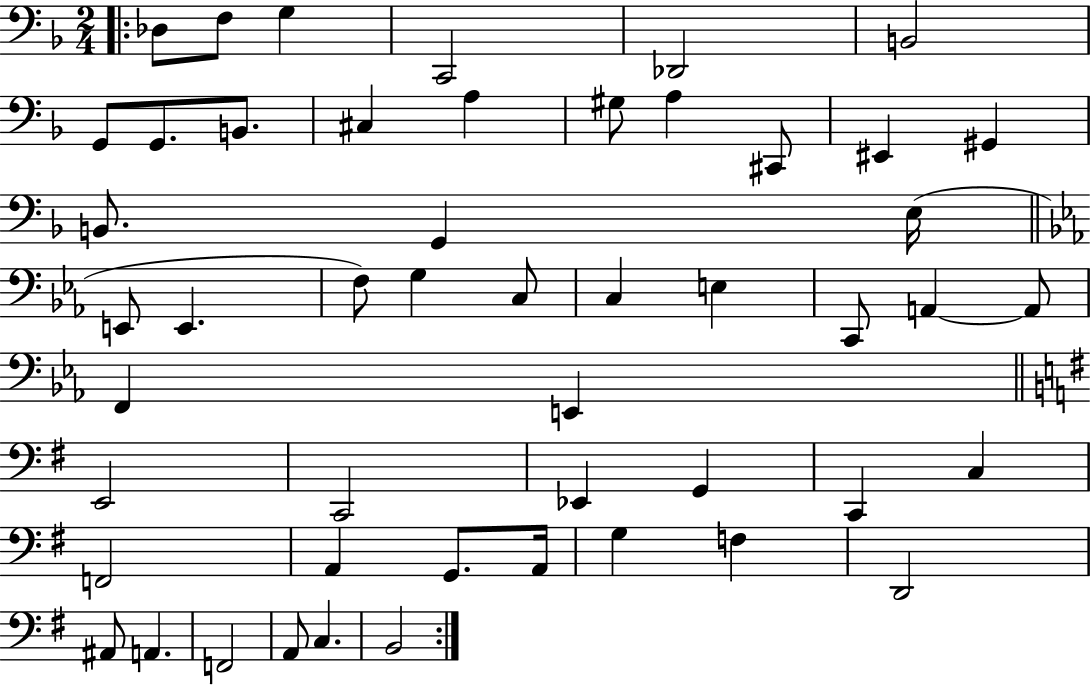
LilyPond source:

{
  \clef bass
  \numericTimeSignature
  \time 2/4
  \key f \major
  \repeat volta 2 { \bar ".|:" des8 f8 g4 | c,2 | des,2 | b,2 | \break g,8 g,8. b,8. | cis4 a4 | gis8 a4 cis,8 | eis,4 gis,4 | \break b,8. g,4 e16( | \bar "||" \break \key ees \major e,8 e,4. | f8) g4 c8 | c4 e4 | c,8 a,4~ a,8 | \break f,4 e,4 | \bar "||" \break \key g \major e,2 | c,2 | ees,4 g,4 | c,4 c4 | \break f,2 | a,4 g,8. a,16 | g4 f4 | d,2 | \break ais,8 a,4. | f,2 | a,8 c4. | b,2 | \break }
}